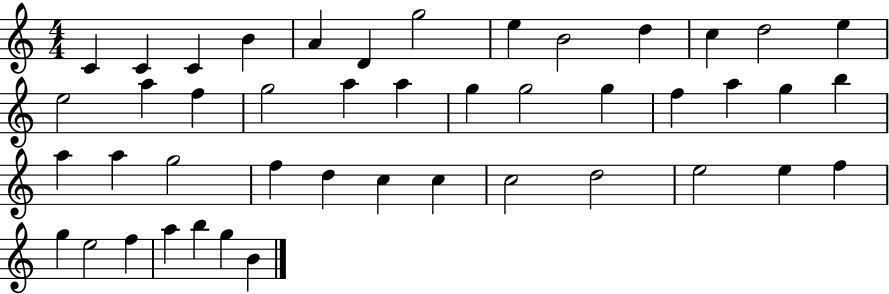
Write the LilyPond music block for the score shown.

{
  \clef treble
  \numericTimeSignature
  \time 4/4
  \key c \major
  c'4 c'4 c'4 b'4 | a'4 d'4 g''2 | e''4 b'2 d''4 | c''4 d''2 e''4 | \break e''2 a''4 f''4 | g''2 a''4 a''4 | g''4 g''2 g''4 | f''4 a''4 g''4 b''4 | \break a''4 a''4 g''2 | f''4 d''4 c''4 c''4 | c''2 d''2 | e''2 e''4 f''4 | \break g''4 e''2 f''4 | a''4 b''4 g''4 b'4 | \bar "|."
}